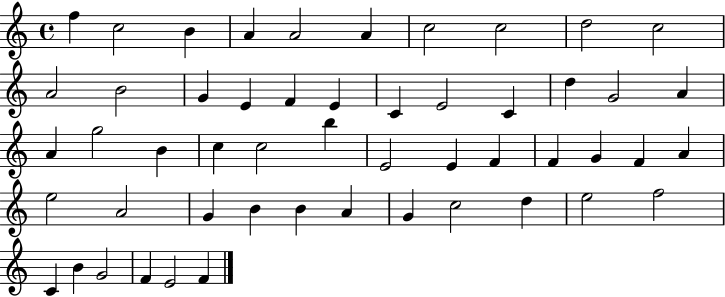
X:1
T:
M:C
L:1/8
K:C
f2 c4 B2 | A2 A4 A2 | c4 c4 | d4 c4 |
A4 B4 | G2 E2 F2 E2 | C2 E4 C2 | d2 G4 A2 |
A2 g4 B2 | c2 c4 b2 | E4 E2 F2 | F2 G2 F2 A2 |
e4 A4 | G2 B2 B2 A2 | G2 c4 d2 | e4 f4 |
C2 B2 G4 | F2 E4 F2 |]